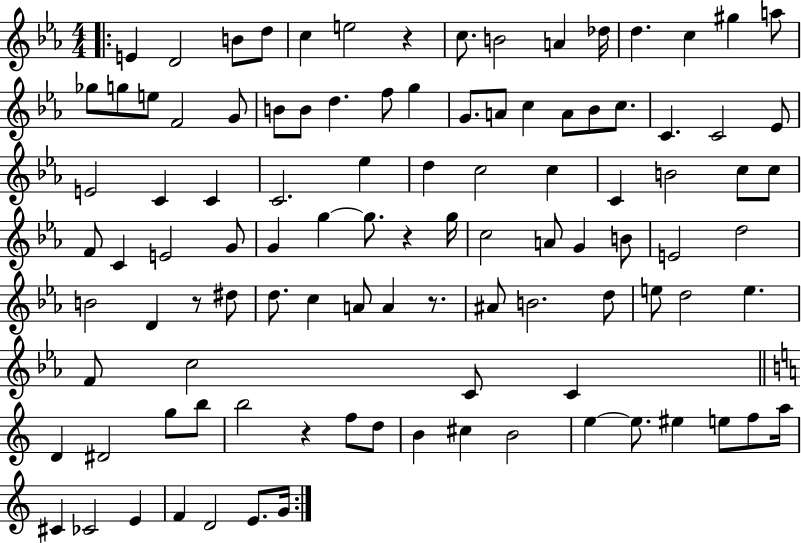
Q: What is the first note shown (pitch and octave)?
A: E4